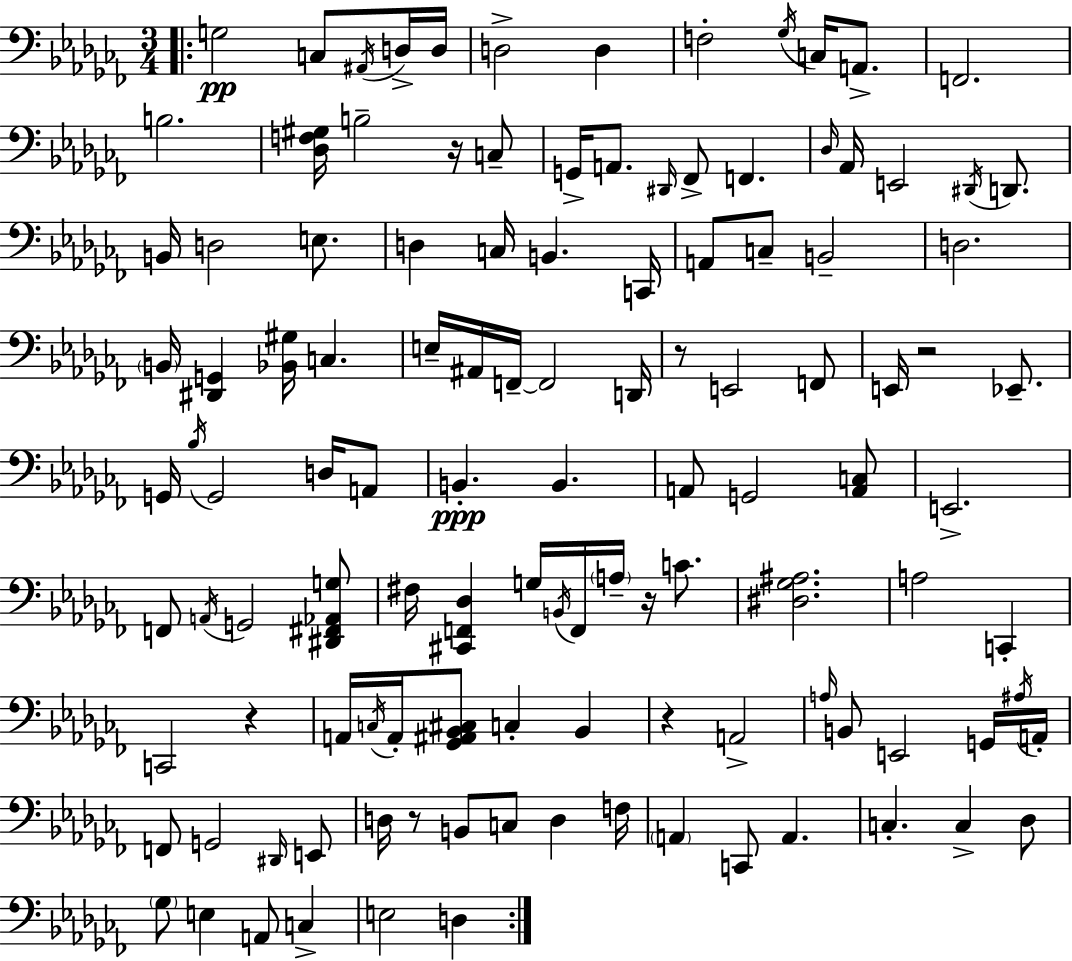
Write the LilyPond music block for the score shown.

{
  \clef bass
  \numericTimeSignature
  \time 3/4
  \key aes \minor
  \repeat volta 2 { \bar ".|:" g2\pp c8 \acciaccatura { ais,16 } d16-> d16 | d2-> d4 | f2-. \acciaccatura { ges16 } c16 a,8.-> | f,2. | \break b2. | <des f gis>16 b2-- r16 c8-- | g,16-> a,8. \grace { dis,16 } fes,8-> f,4. | \grace { des16 } aes,16 e,2 \acciaccatura { dis,16 } d,8. | \break b,16 d2 e8. | d4 c16 b,4. c,16 | a,8 c8-- b,2-- | d2. | \break \parenthesize b,16 <dis, g,>4 <bes, gis>16 c4. | e16-- ais,16 f,16--~ f,2 d,16 | r8 e,2 f,8 | e,16 r2 ees,8.-- | \break g,16 \acciaccatura { bes16 } g,2 d16 a,8 | b,4.-.\ppp b,4. | a,8 g,2 <a, c>8 | e,2.-> | \break f,8 \acciaccatura { a,16 } g,2 <dis, fis, aes, g>8 | fis16 <cis, f, des>4 g16 \acciaccatura { b,16 } f,16 \parenthesize a16-- r16 c'8. | <dis ges ais>2. | a2 c,4-. | \break c,2 r4 | a,16 \acciaccatura { c16 } a,16-. <ges, ais, bes, cis>8 c4-. bes,4 | r4 a,2-> | \grace { a16 } b,8 e,2 g,16 \acciaccatura { ais16 } a,16-. | \break f,8 g,2 \grace { dis,16 } e,8 | d16 r8 b,8 c8 d4 f16 | \parenthesize a,4 c,8 a,4. | c4.-. c4-> des8 | \break \parenthesize ges8 e4 a,8 c4-> | e2 d4 | }
}